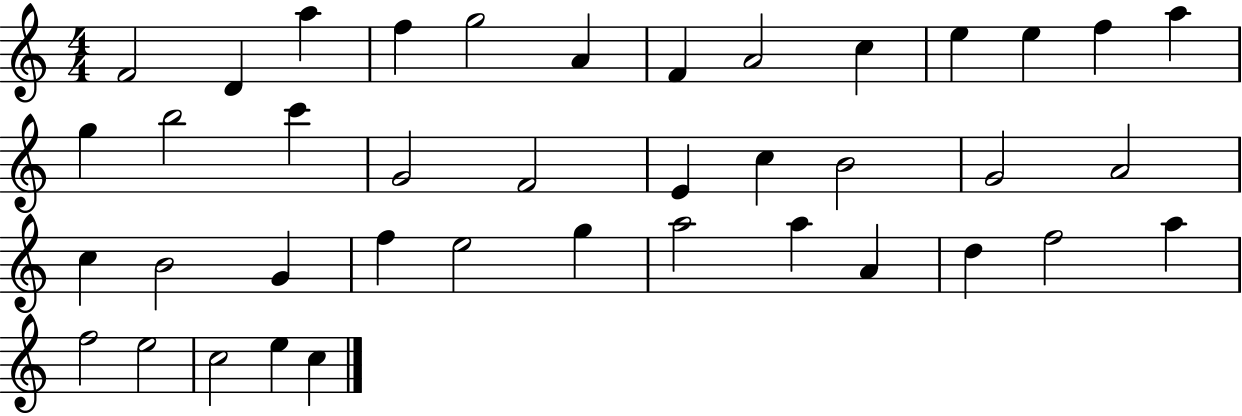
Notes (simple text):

F4/h D4/q A5/q F5/q G5/h A4/q F4/q A4/h C5/q E5/q E5/q F5/q A5/q G5/q B5/h C6/q G4/h F4/h E4/q C5/q B4/h G4/h A4/h C5/q B4/h G4/q F5/q E5/h G5/q A5/h A5/q A4/q D5/q F5/h A5/q F5/h E5/h C5/h E5/q C5/q